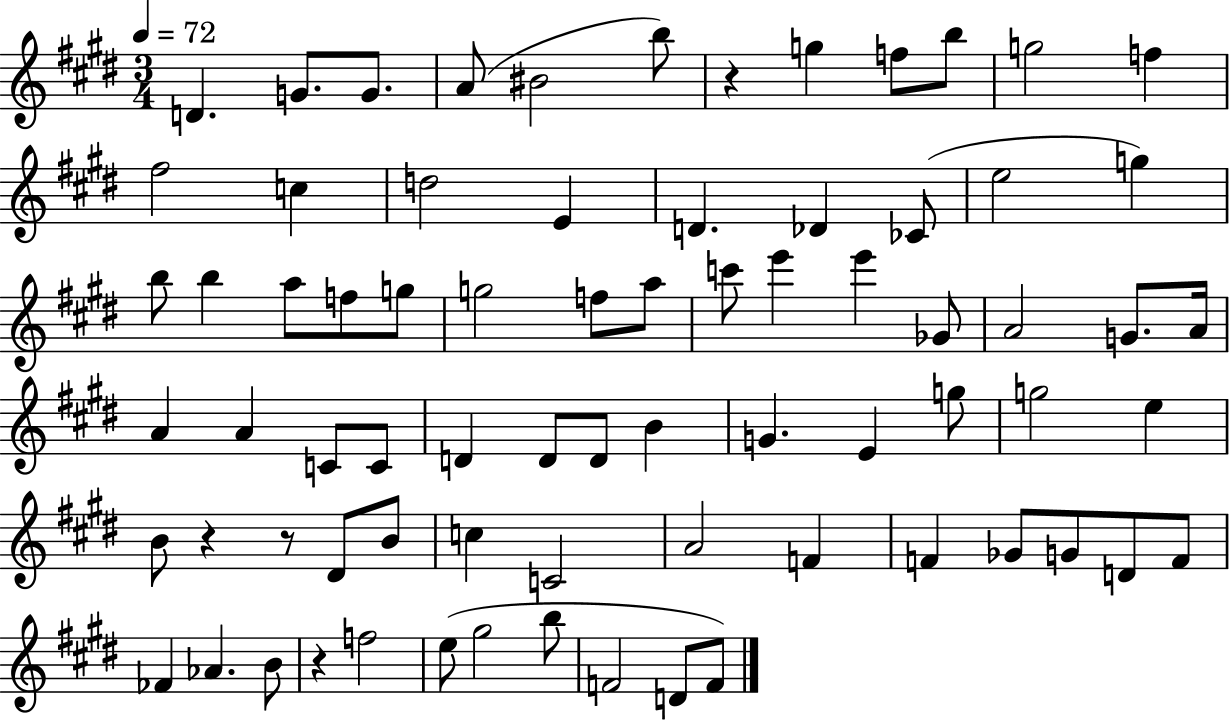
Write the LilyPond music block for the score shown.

{
  \clef treble
  \numericTimeSignature
  \time 3/4
  \key e \major
  \tempo 4 = 72
  d'4. g'8. g'8. | a'8( bis'2 b''8) | r4 g''4 f''8 b''8 | g''2 f''4 | \break fis''2 c''4 | d''2 e'4 | d'4. des'4 ces'8( | e''2 g''4) | \break b''8 b''4 a''8 f''8 g''8 | g''2 f''8 a''8 | c'''8 e'''4 e'''4 ges'8 | a'2 g'8. a'16 | \break a'4 a'4 c'8 c'8 | d'4 d'8 d'8 b'4 | g'4. e'4 g''8 | g''2 e''4 | \break b'8 r4 r8 dis'8 b'8 | c''4 c'2 | a'2 f'4 | f'4 ges'8 g'8 d'8 f'8 | \break fes'4 aes'4. b'8 | r4 f''2 | e''8( gis''2 b''8 | f'2 d'8 f'8) | \break \bar "|."
}